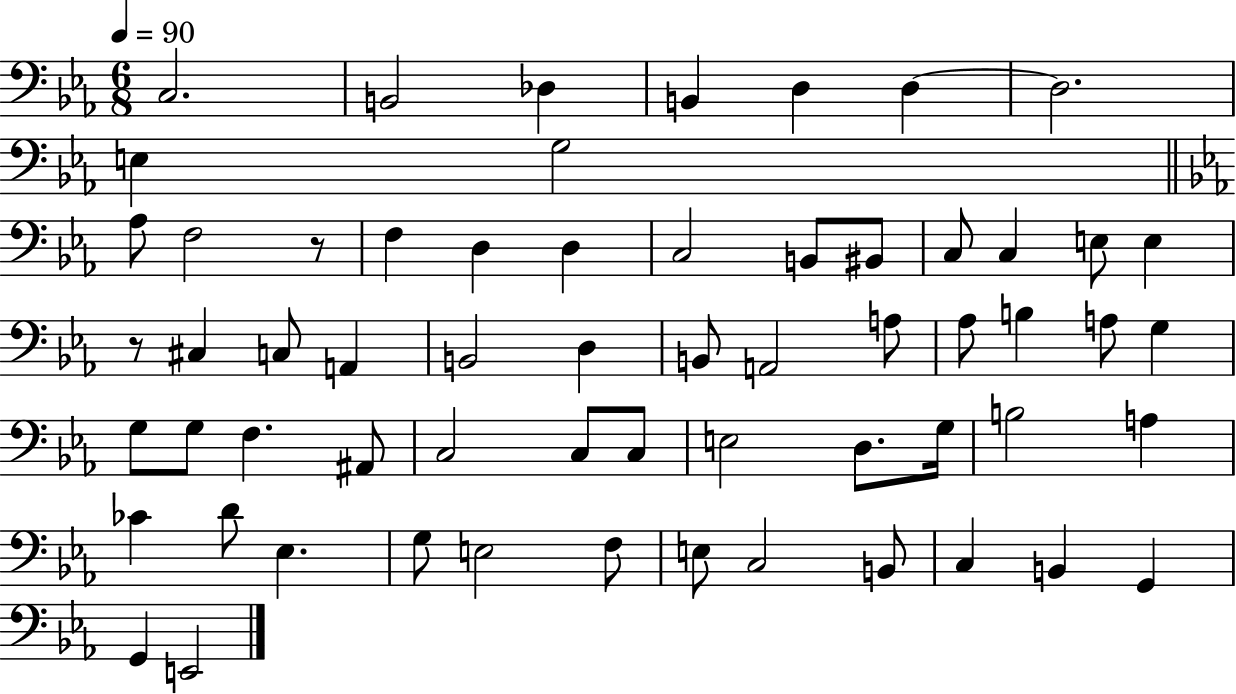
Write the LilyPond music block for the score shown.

{
  \clef bass
  \numericTimeSignature
  \time 6/8
  \key ees \major
  \tempo 4 = 90
  c2. | b,2 des4 | b,4 d4 d4~ | d2. | \break e4 g2 | \bar "||" \break \key c \minor aes8 f2 r8 | f4 d4 d4 | c2 b,8 bis,8 | c8 c4 e8 e4 | \break r8 cis4 c8 a,4 | b,2 d4 | b,8 a,2 a8 | aes8 b4 a8 g4 | \break g8 g8 f4. ais,8 | c2 c8 c8 | e2 d8. g16 | b2 a4 | \break ces'4 d'8 ees4. | g8 e2 f8 | e8 c2 b,8 | c4 b,4 g,4 | \break g,4 e,2 | \bar "|."
}